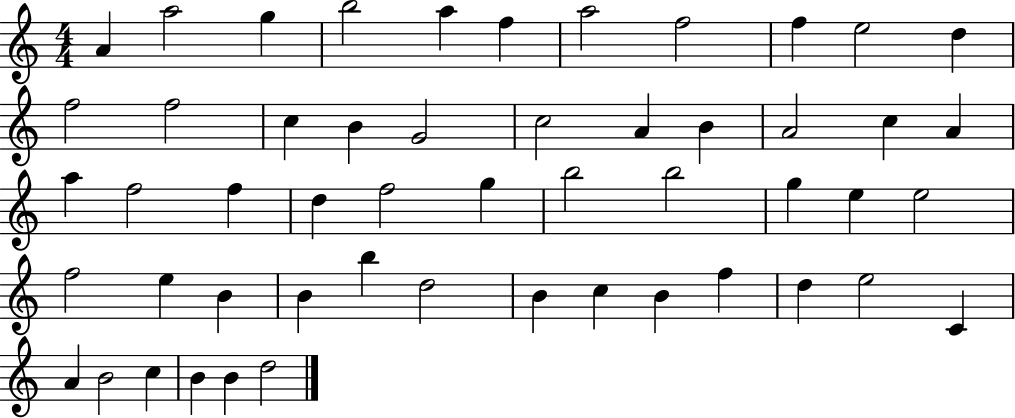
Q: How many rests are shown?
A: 0